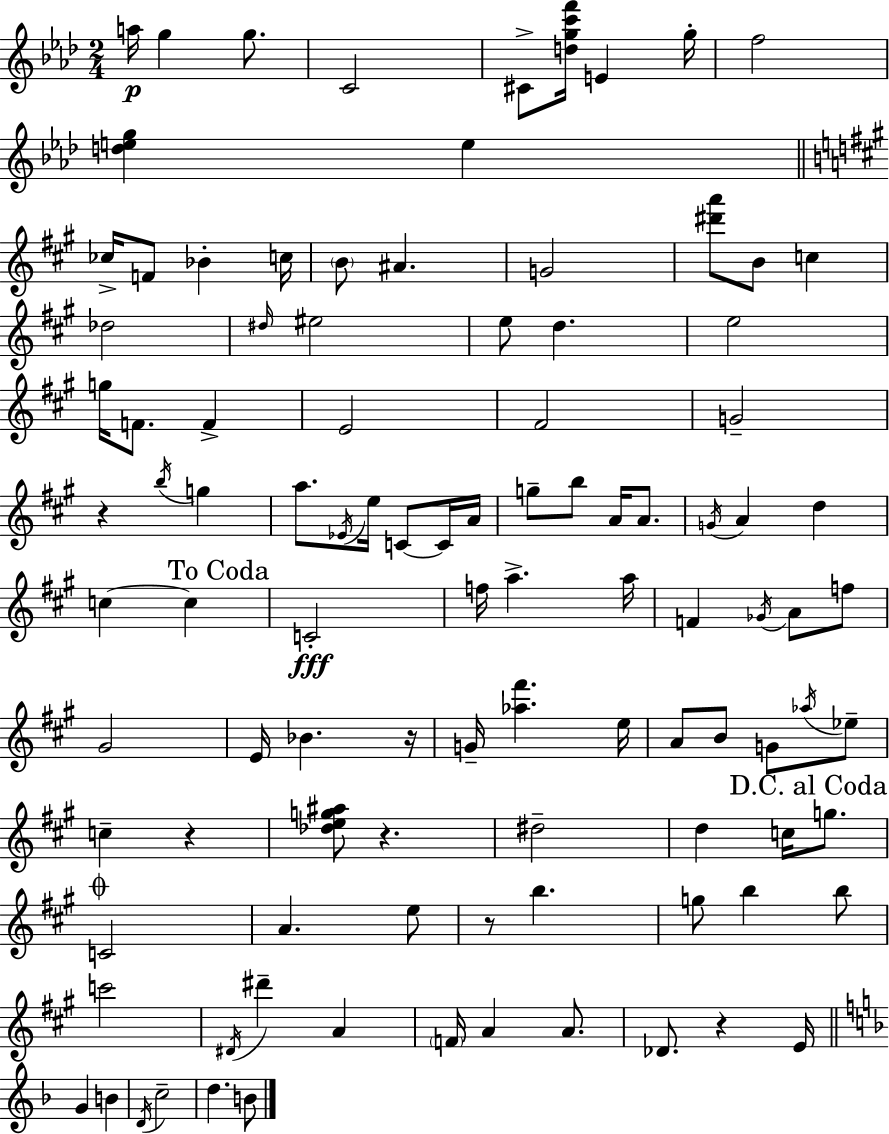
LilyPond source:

{
  \clef treble
  \numericTimeSignature
  \time 2/4
  \key f \minor
  a''16\p g''4 g''8. | c'2 | cis'8-> <d'' g'' c''' f'''>16 e'4 g''16-. | f''2 | \break <d'' e'' g''>4 e''4 | \bar "||" \break \key a \major ces''16-> f'8 bes'4-. c''16 | \parenthesize b'8 ais'4. | g'2 | <dis''' a'''>8 b'8 c''4 | \break des''2 | \grace { dis''16 } eis''2 | e''8 d''4. | e''2 | \break g''16 f'8. f'4-> | e'2 | fis'2 | g'2-- | \break r4 \acciaccatura { b''16 } g''4 | a''8. \acciaccatura { ees'16 } e''16 c'8~ c'16 a'16 | g''8-- b''8 a'16 a'8. | \acciaccatura { g'16 } a'4 d''4 | \break c''4~ c''4 | \once \override Score.RehearsalMark.break-visibility = #begin-of-line-invisible \once \override Score.RehearsalMark.self-alignment-X = #RIGHT \mark "To Coda" c'2-.\fff | f''16 a''4.-> a''16 | f'4 \acciaccatura { ges'16 } a'8 f''8 | \break gis'2 | e'16 bes'4. r16 | g'16-- <aes'' fis'''>4. e''16 | a'8 b'8 g'8 \acciaccatura { aes''16 } ees''8-- | \break c''4-- r4 | <des'' e'' g'' ais''>8 r4. | dis''2-- | d''4 c''16 g''8. | \break \once \override Score.RehearsalMark.break-visibility = #begin-of-line-invisible \once \override Score.RehearsalMark.self-alignment-X = #RIGHT \mark "D.C. al Coda" <>^\markup { \musicglyph "scripts.coda" } c'2 | a'4. e''8 | r8 b''4. | g''8 b''4 b''8 | \break c'''2 | \acciaccatura { dis'16 } dis'''4-- a'4 | \parenthesize f'16 a'4 a'8. | des'8. r4 e'16 | \break \bar "||" \break \key f \major g'4 b'4 | \acciaccatura { d'16 } c''2-- | d''4. b'8 | \bar "|."
}